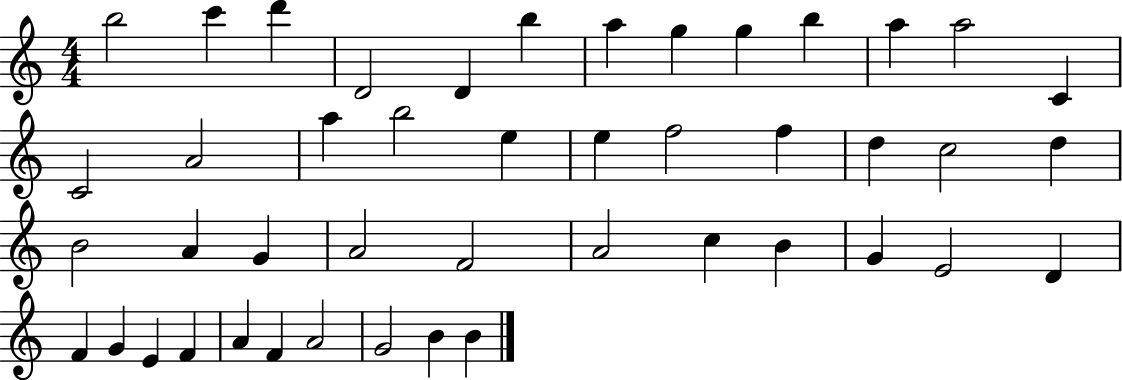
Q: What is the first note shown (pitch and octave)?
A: B5